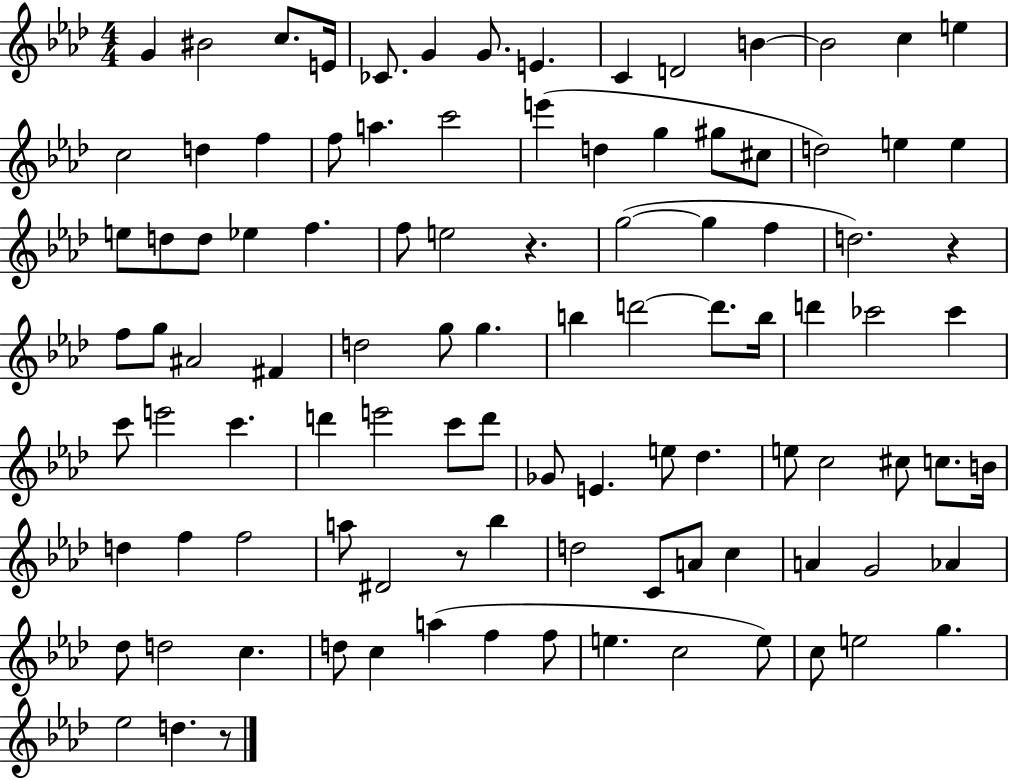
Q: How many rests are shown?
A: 4